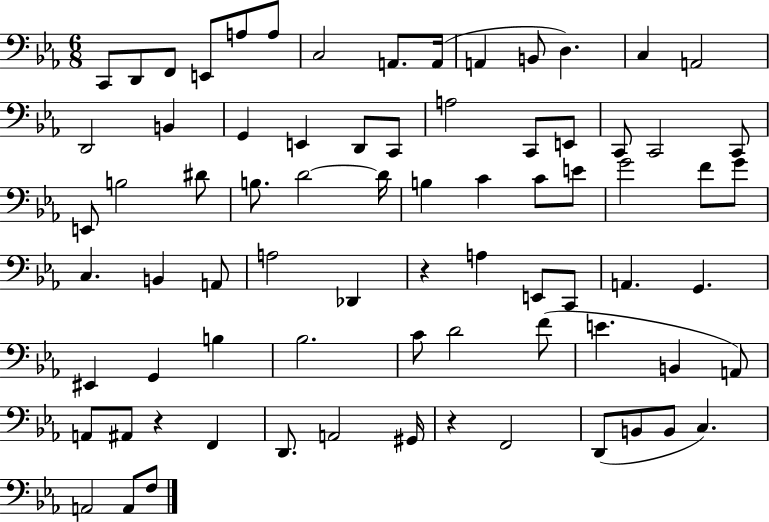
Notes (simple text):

C2/e D2/e F2/e E2/e A3/e A3/e C3/h A2/e. A2/s A2/q B2/e D3/q. C3/q A2/h D2/h B2/q G2/q E2/q D2/e C2/e A3/h C2/e E2/e C2/e C2/h C2/e E2/e B3/h D#4/e B3/e. D4/h D4/s B3/q C4/q C4/e E4/e G4/h F4/e G4/e C3/q. B2/q A2/e A3/h Db2/q R/q A3/q E2/e C2/e A2/q. G2/q. E#2/q G2/q B3/q Bb3/h. C4/e D4/h F4/e E4/q. B2/q A2/e A2/e A#2/e R/q F2/q D2/e. A2/h G#2/s R/q F2/h D2/e B2/e B2/e C3/q. A2/h A2/e F3/e